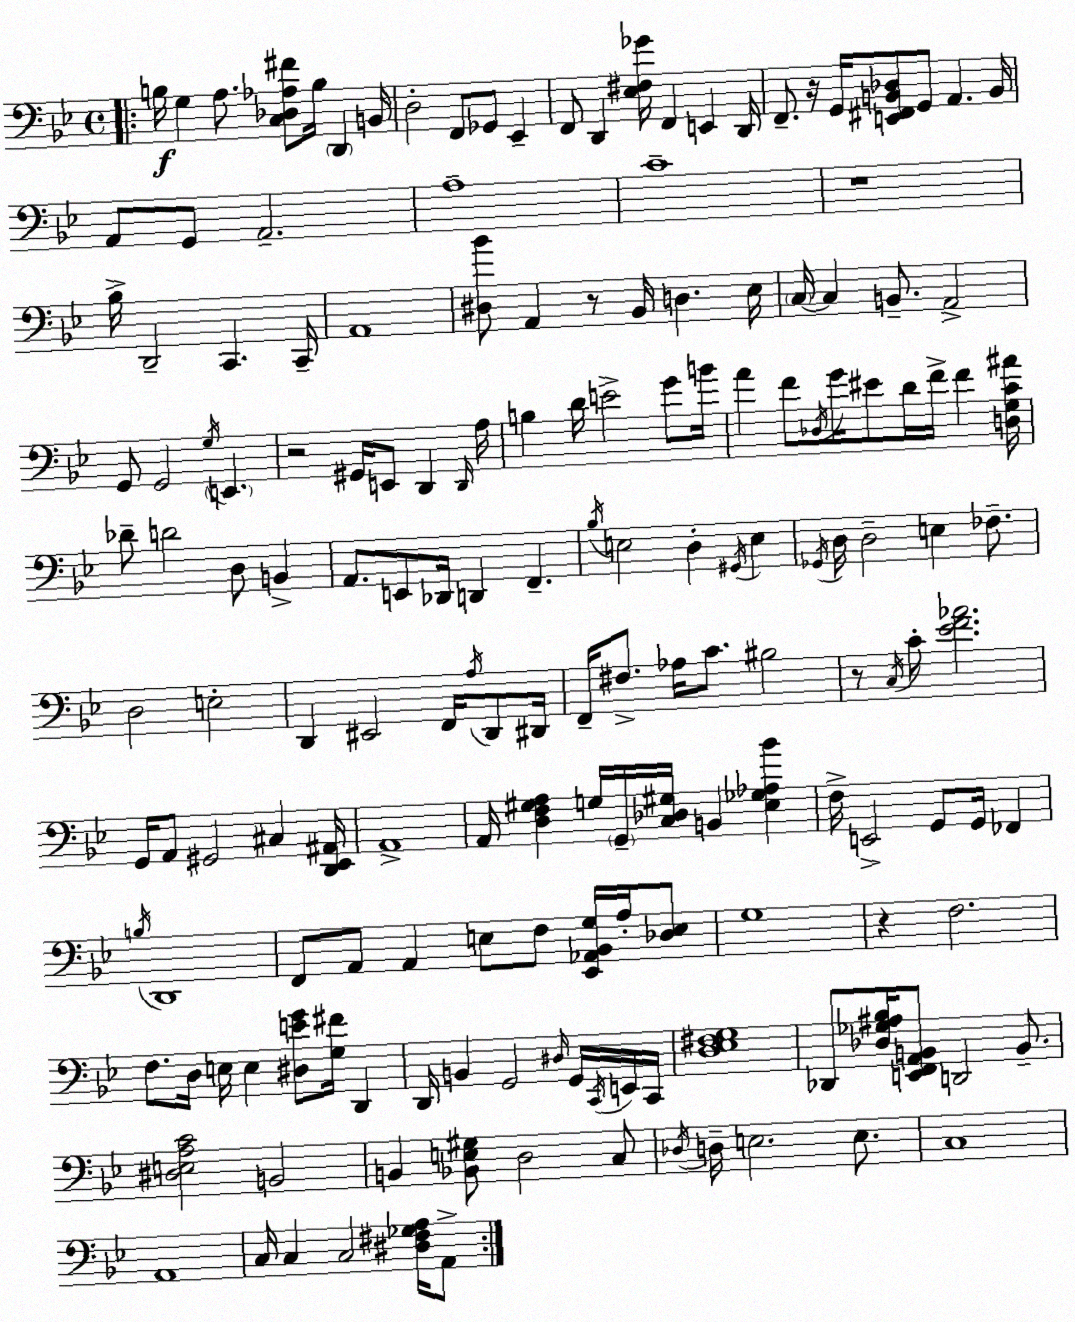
X:1
T:
M:C
L:1/8
K:Gm clef=bass
|: !f!=B,/2 G,2 A,3/2 [C,_D,_A,^F] =B,/2 =D,,2 =B,,/2 | .D,4 F,, _G,, !tenuto!E,,2 | F,, D,,2 [E,^F,_G]/2 =F,,2 =E,,2 D,,/2 | !tenuto!F,,3/2 z/2 G,,/2 [=E,,^F,,=B,,_D,] G,, A,,3 =B,,/2 |
A,, G,, !tenuto!A,,6 | !tenuto!A,8 | !tenuto!C8 | z8 |
!accent!B,/2 !tenuto!D,,4 C,,3 !tenuto!C,,/2 | A,,8 | [^D,B] A,,2 z B,,/2 =D,3 E,/2 | C,/2- C,2 !tenuto!=B,,3/2 !accent!A,,4 |
G,, G,,4 {/G,/2} =E,,3 | z4 ^G,,/2 =E,, D,,2 {D,,/2} A,/2 | =B,2 D/2 !accent!=E4 G =B/2 | A2 F {/_D,/2} G/2 ^E =D/2 !accent!F/2 F2 [=D,G,C^A]/2 |
!tenuto!_D =D4 =D, !accent!=B,,2 | A,,3/2 =E,, _D,,/2 =D,,2 !tenuto!F,,3 | {/B,/2} =E,4 .D,2 {/^G,,/2} =E,2 | {/_G,,/2} D,/2 !tenuto!D,4 =E,2 !tenuto!_F,3/2 |
D,4 .=E,4 | D,,2 ^E,,4 F,,/2 {/A,/2} D,, ^D,,/2 | !tenuto!F,,/2 !accent!^F,3/2 _A,/2 C3/2 ^B,4 | z {/C,/2} .C [EF_A]6 |
G,,/2 A,, ^G,,4 ^C,2 [D,,E,,^A,,]/2 | !accent!A,,8 | A,,/2 [D,F,^G,A,]2 =G,/2 !tenuto!=G,,/2 [C,_D,^G,]/2 =B,,2 [E,_G,_A,_B]2 | !accent!F,/2 !accent!=E,,4 G,, G,,/2 _F,,2 |
{/=B,/2} D,,8 | F,, A,, A,,2 =E, F, [_E,,_A,,B,,G,]/2 .=A,/2 [_D,=E,] | G,8 | z2 F,6 |
F,3/2 D,/2 =E,/2 =E,2 [^D,=EG] [G,^F]/2 =D,,2 | D,,/2 =B,,2 G,,4 {^D,/2} G,,/2 {/C,,/2} =E,,/2 C,,/2 | [D,E,^F,G,]8 | _D,, [_D,_G,^A,B,]/2 [=E,,F,,=A,,=B,,] =D,,4 !tenuto!=B,,3/2 |
[^D,=E,A,C]4 =B,,4 | =B,,2 [_B,,=E,^G,] D,4 C, | {/_D,/2} !tenuto!=D,/2 =E,6 =E,3/2 | C,8 |
A,,8 | C,/2 C,2 C,4 [^D,^F,_G,A,]/2 !accent!A,, :|